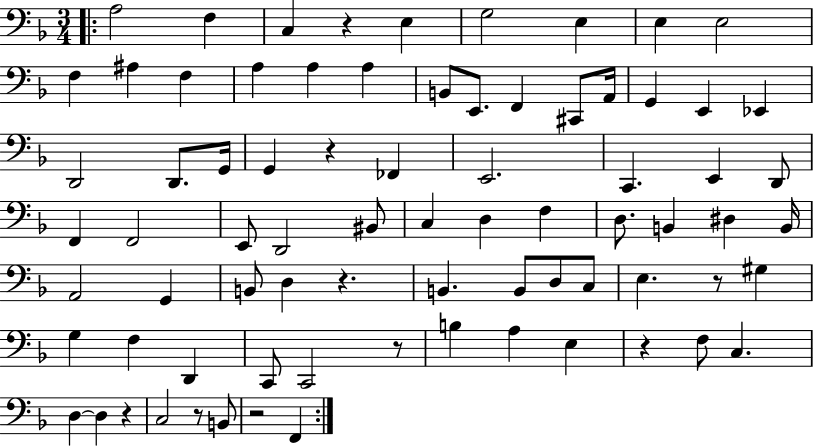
A3/h F3/q C3/q R/q E3/q G3/h E3/q E3/q E3/h F3/q A#3/q F3/q A3/q A3/q A3/q B2/e E2/e. F2/q C#2/e A2/s G2/q E2/q Eb2/q D2/h D2/e. G2/s G2/q R/q Fb2/q E2/h. C2/q. E2/q D2/e F2/q F2/h E2/e D2/h B#2/e C3/q D3/q F3/q D3/e. B2/q D#3/q B2/s A2/h G2/q B2/e D3/q R/q. B2/q. B2/e D3/e C3/e E3/q. R/e G#3/q G3/q F3/q D2/q C2/e C2/h R/e B3/q A3/q E3/q R/q F3/e C3/q. D3/q D3/q R/q C3/h R/e B2/e R/h F2/q